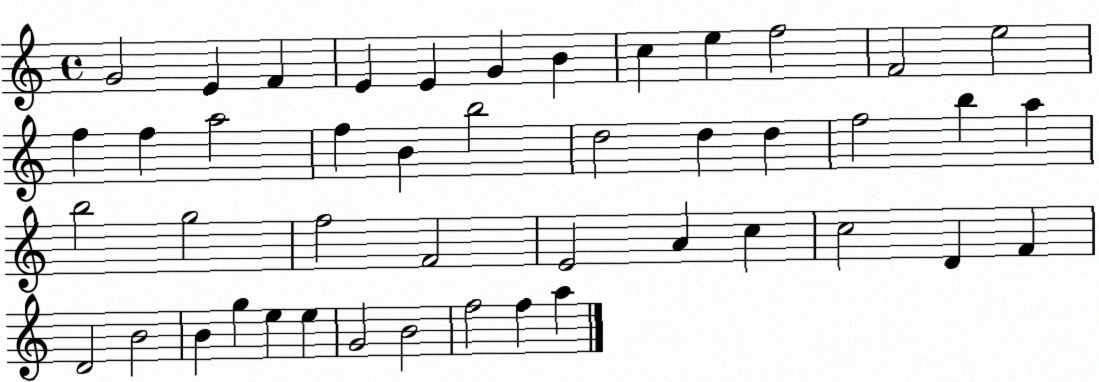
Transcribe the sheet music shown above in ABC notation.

X:1
T:
M:C
L:1/8
K:C
G4 E2 F2 | E2 E2 G2 B2 | c2 e2 f4 | F4 e4 |
f2 f2 a4 | f2 B2 b4 | d4 d2 d2 | f4 b2 a2 |
b4 g4 | f4 F4 | E4 A2 c2 | c4 D2 F2 |
D4 B4 | B2 g2 e2 e2 | G4 B4 | f4 f2 a2 |]